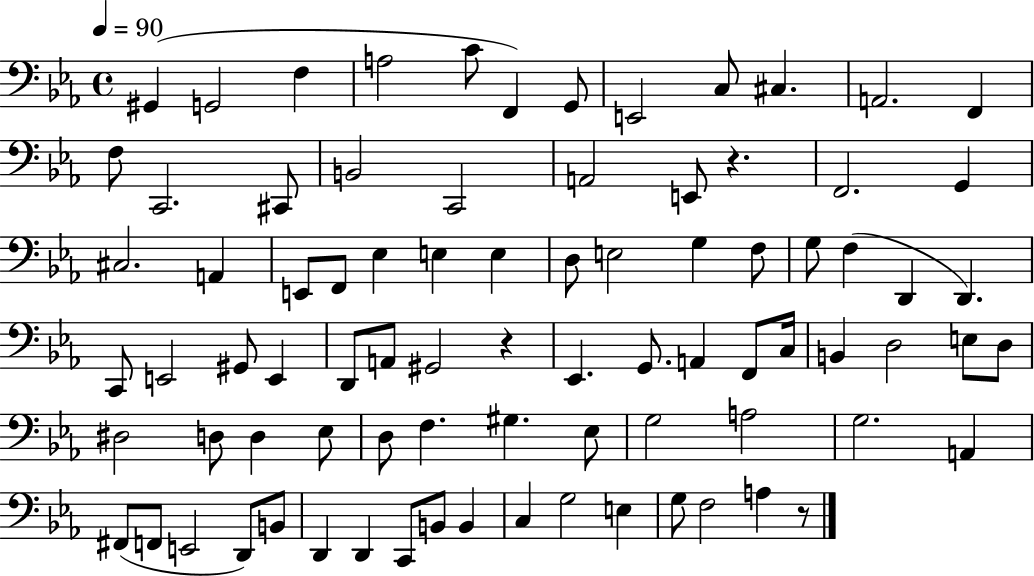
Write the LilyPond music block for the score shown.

{
  \clef bass
  \time 4/4
  \defaultTimeSignature
  \key ees \major
  \tempo 4 = 90
  gis,4( g,2 f4 | a2 c'8 f,4) g,8 | e,2 c8 cis4. | a,2. f,4 | \break f8 c,2. cis,8 | b,2 c,2 | a,2 e,8 r4. | f,2. g,4 | \break cis2. a,4 | e,8 f,8 ees4 e4 e4 | d8 e2 g4 f8 | g8 f4( d,4 d,4.) | \break c,8 e,2 gis,8 e,4 | d,8 a,8 gis,2 r4 | ees,4. g,8. a,4 f,8 c16 | b,4 d2 e8 d8 | \break dis2 d8 d4 ees8 | d8 f4. gis4. ees8 | g2 a2 | g2. a,4 | \break fis,8( f,8 e,2 d,8) b,8 | d,4 d,4 c,8 b,8 b,4 | c4 g2 e4 | g8 f2 a4 r8 | \break \bar "|."
}